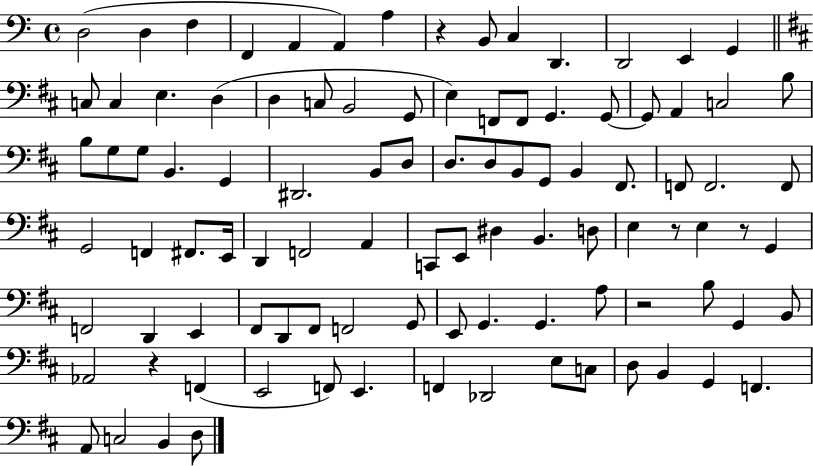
D3/h D3/q F3/q F2/q A2/q A2/q A3/q R/q B2/e C3/q D2/q. D2/h E2/q G2/q C3/e C3/q E3/q. D3/q D3/q C3/e B2/h G2/e E3/q F2/e F2/e G2/q. G2/e G2/e A2/q C3/h B3/e B3/e G3/e G3/e B2/q. G2/q D#2/h. B2/e D3/e D3/e. D3/e B2/e G2/e B2/q F#2/e. F2/e F2/h. F2/e G2/h F2/q F#2/e. E2/s D2/q F2/h A2/q C2/e E2/e D#3/q B2/q. D3/e E3/q R/e E3/q R/e G2/q F2/h D2/q E2/q F#2/e D2/e F#2/e F2/h G2/e E2/e G2/q. G2/q. A3/e R/h B3/e G2/q B2/e Ab2/h R/q F2/q E2/h F2/e E2/q. F2/q Db2/h E3/e C3/e D3/e B2/q G2/q F2/q. A2/e C3/h B2/q D3/e